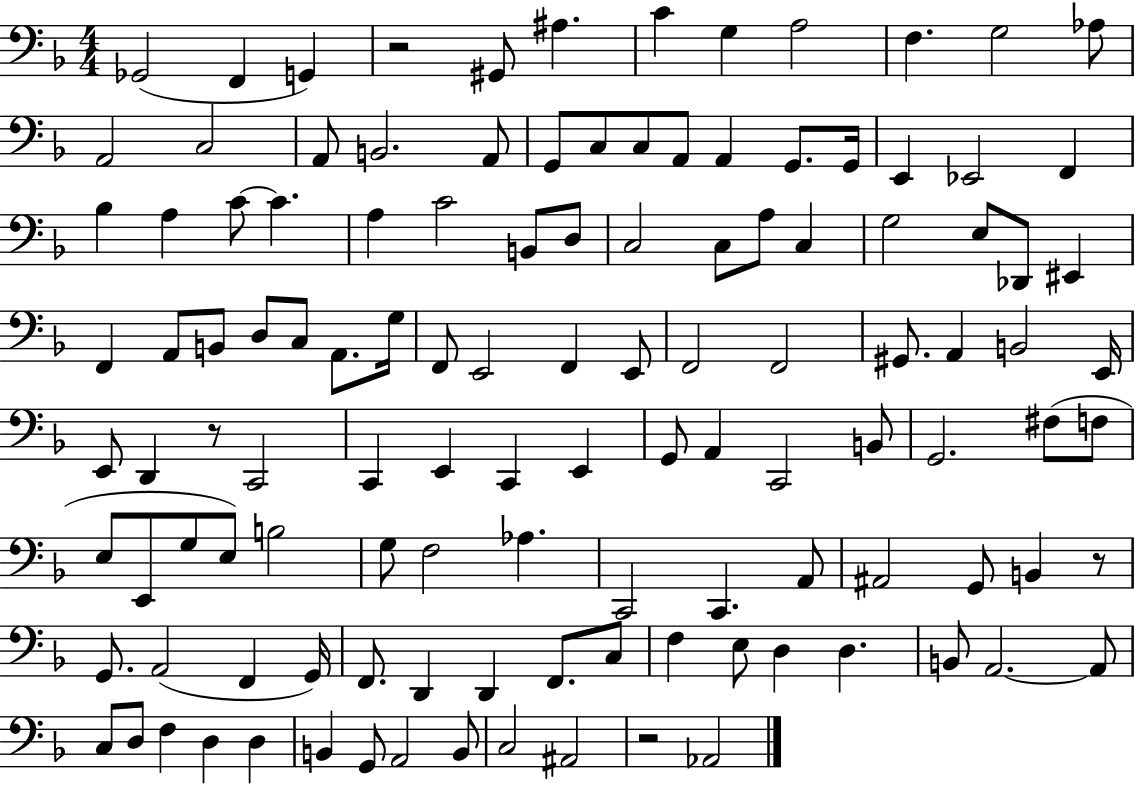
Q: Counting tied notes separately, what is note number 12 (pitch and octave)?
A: A2